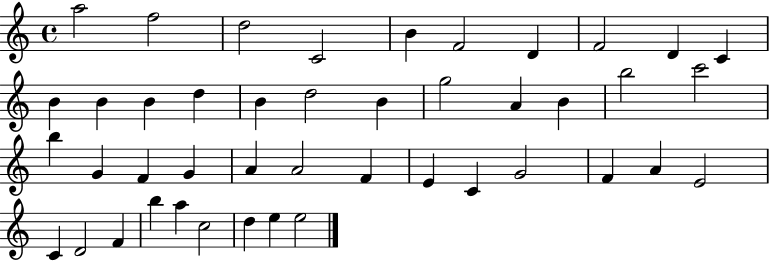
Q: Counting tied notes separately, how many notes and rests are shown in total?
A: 44